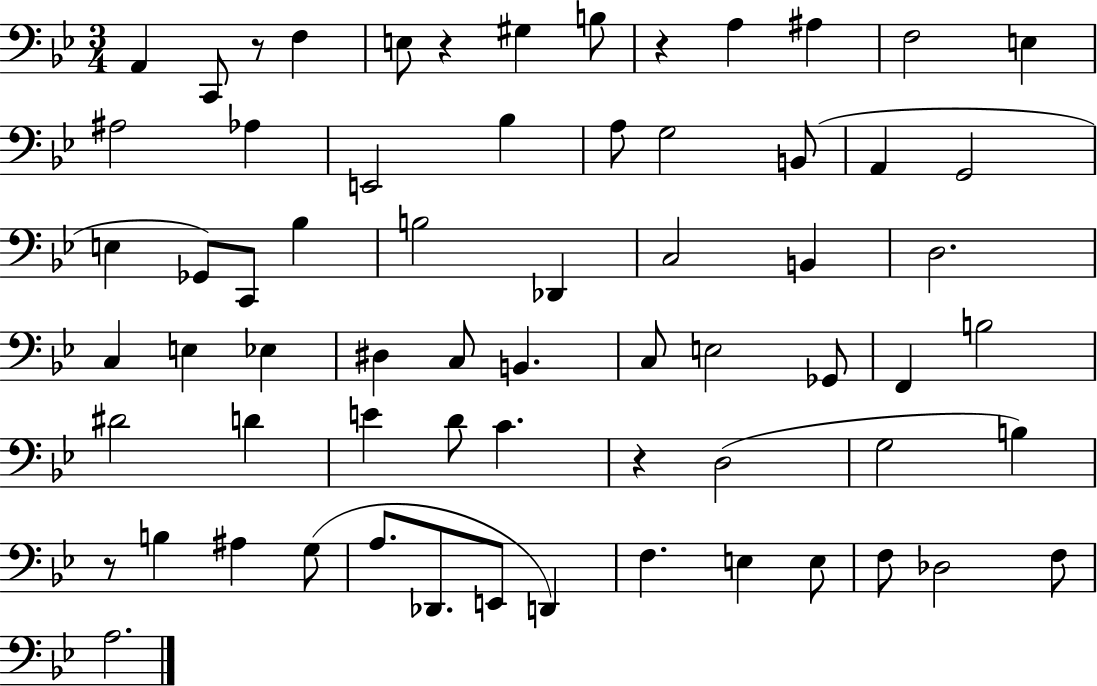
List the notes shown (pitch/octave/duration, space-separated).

A2/q C2/e R/e F3/q E3/e R/q G#3/q B3/e R/q A3/q A#3/q F3/h E3/q A#3/h Ab3/q E2/h Bb3/q A3/e G3/h B2/e A2/q G2/h E3/q Gb2/e C2/e Bb3/q B3/h Db2/q C3/h B2/q D3/h. C3/q E3/q Eb3/q D#3/q C3/e B2/q. C3/e E3/h Gb2/e F2/q B3/h D#4/h D4/q E4/q D4/e C4/q. R/q D3/h G3/h B3/q R/e B3/q A#3/q G3/e A3/e. Db2/e. E2/e D2/q F3/q. E3/q E3/e F3/e Db3/h F3/e A3/h.